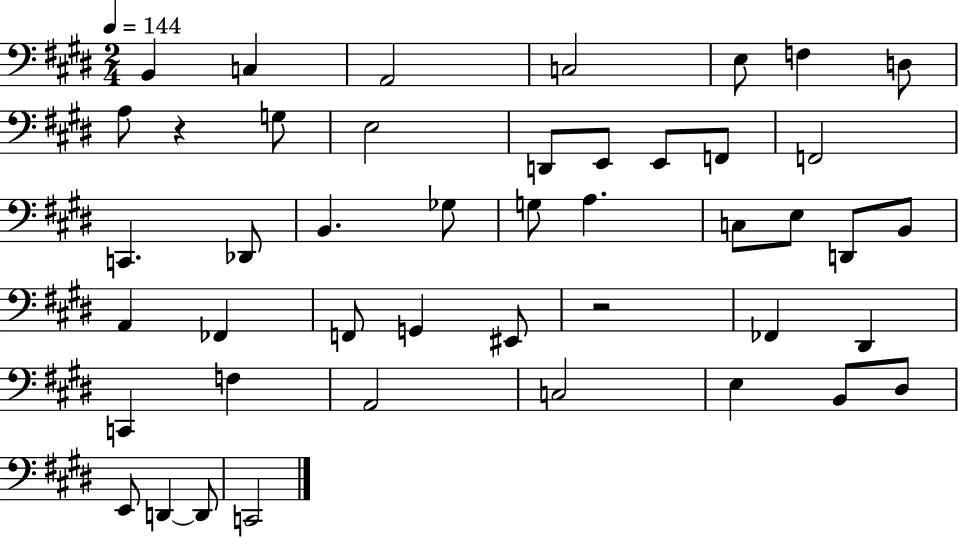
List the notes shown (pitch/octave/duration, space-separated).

B2/q C3/q A2/h C3/h E3/e F3/q D3/e A3/e R/q G3/e E3/h D2/e E2/e E2/e F2/e F2/h C2/q. Db2/e B2/q. Gb3/e G3/e A3/q. C3/e E3/e D2/e B2/e A2/q Fb2/q F2/e G2/q E#2/e R/h Fb2/q D#2/q C2/q F3/q A2/h C3/h E3/q B2/e D#3/e E2/e D2/q D2/e C2/h